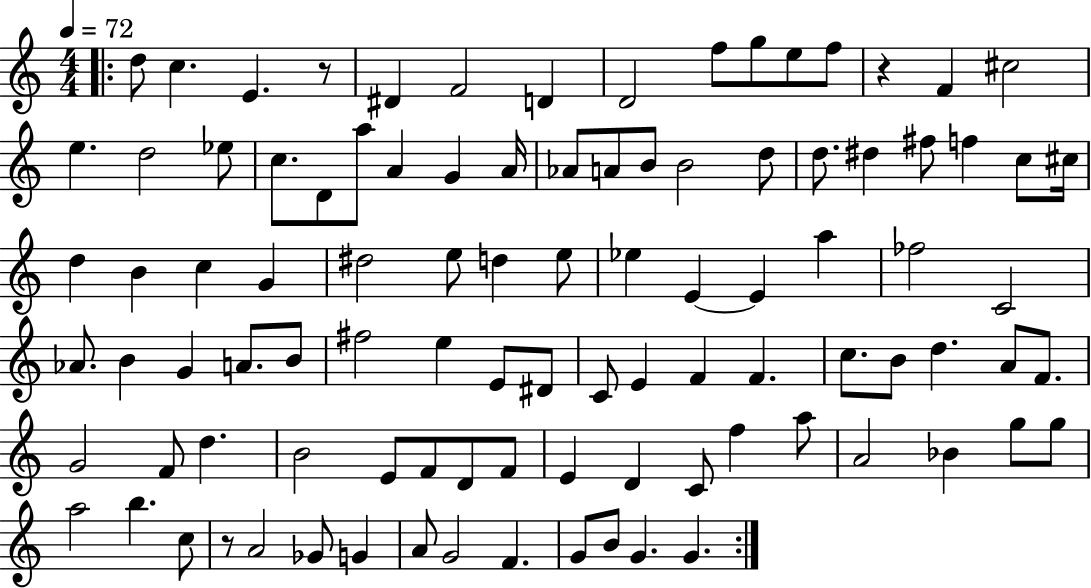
X:1
T:
M:4/4
L:1/8
Q:1/4=72
K:C
|: d c3 E3 z | ^D2 F4 =D2 | D4 f g e f | z2 F2 ^c4 |
e3 d4 _e | c3/2 D a A2 G2 A/2 | _A =A B B4 d | d3/2 ^d2 ^f =f2 c ^c/2 |
d2 B2 c2 G2 | ^d4 e =d2 e | _e2 =E2- =E2 a2 | _f4 C4 |
_A3/2 B2 G2 =A3/2 B | ^f4 e2 E ^D | C E2 F2 F3 | c3/2 B d3 A F3/2 |
G4 F d3 | B4 E F D F | E2 D2 C f2 a | A4 _B2 g g |
a4 b3 c | z A4 _G =G2 | A G4 F3 | G B G3 G3 :|